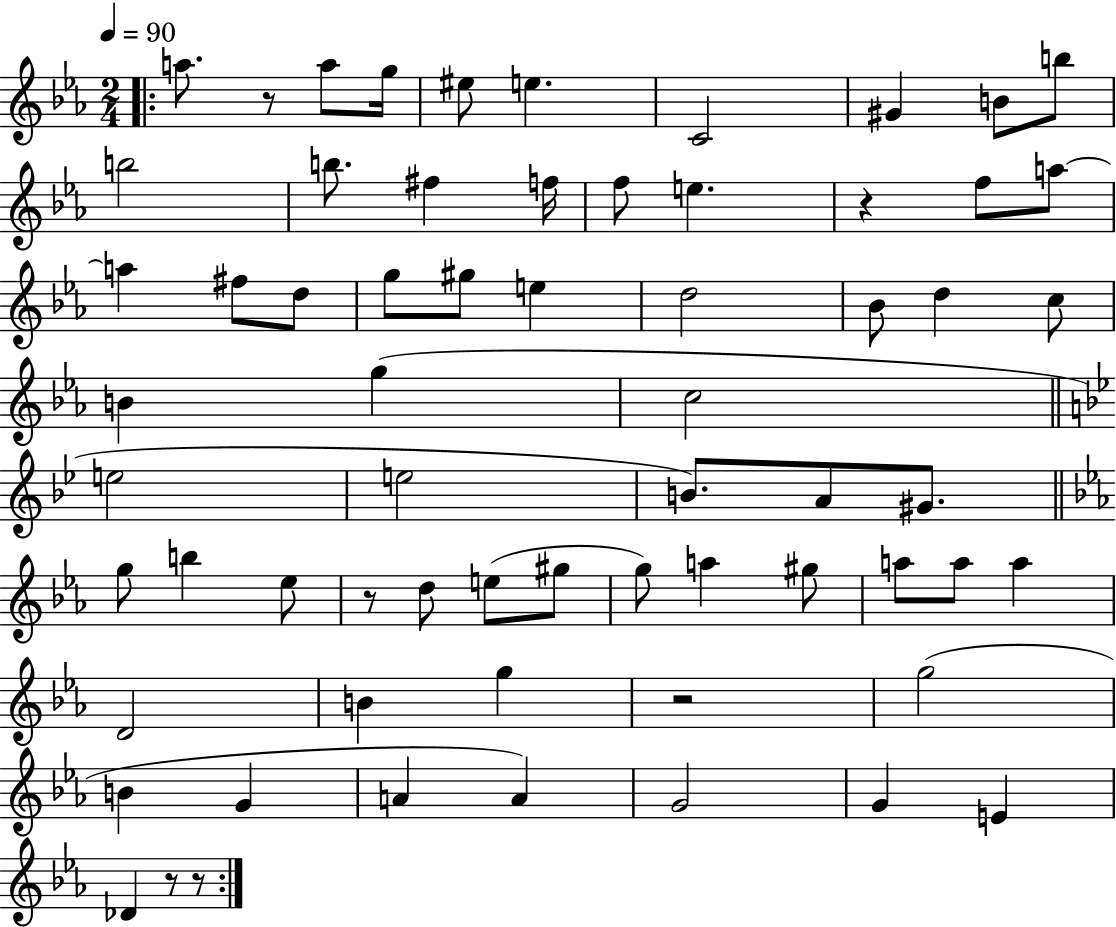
X:1
T:
M:2/4
L:1/8
Q:1/4=90
K:Eb
|: =a3/2 z =a g/2 | ^e =e3 | C4 | ^G2 =B =b |
=b4 | =b3/2 ^f2 =f/2 | f =e3 | z2 f =a- |
=a2 ^f d | g ^g =e2 | d4 | B d2 c |
=B2 (g2 | c4 ||
K:Gm
=e4 | =e4 | =B3/2) A ^G3/2 ||
K:Eb
g =b2 e | z d (=e ^g | g) =a2 ^g | =a =a =a2 |
D4 | =B2 g2 | z4 | (g4 |
=B2 G2 | =A2 =A2) | G4 | G2 =E2 |
_D2 z z :|